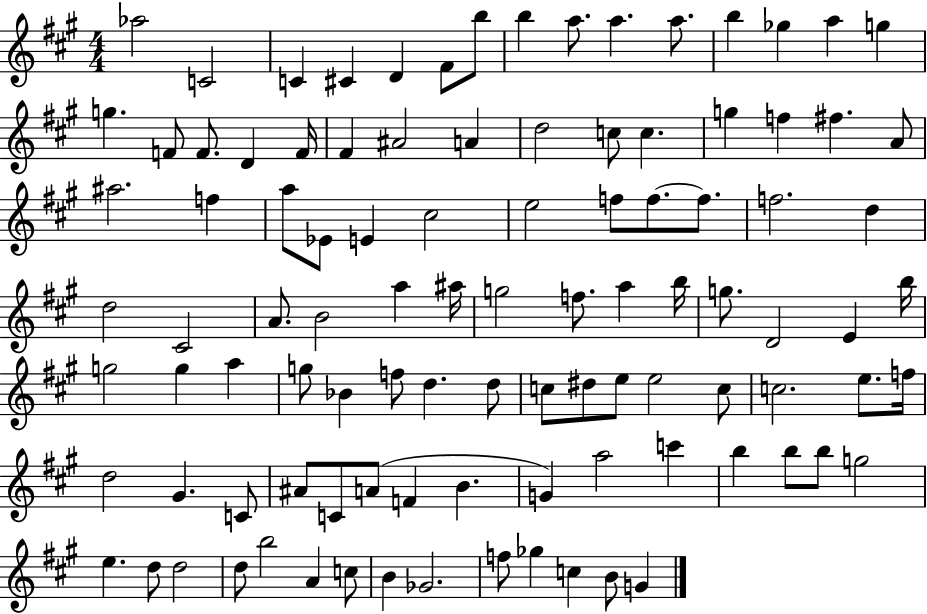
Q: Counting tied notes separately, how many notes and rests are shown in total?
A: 101